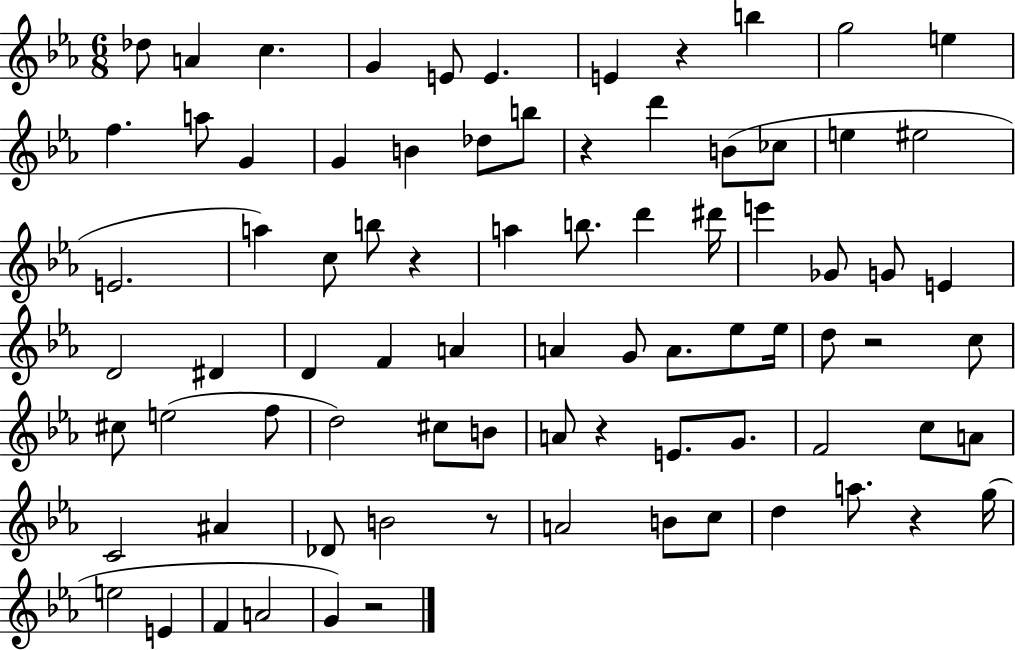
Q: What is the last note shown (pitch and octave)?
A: G4